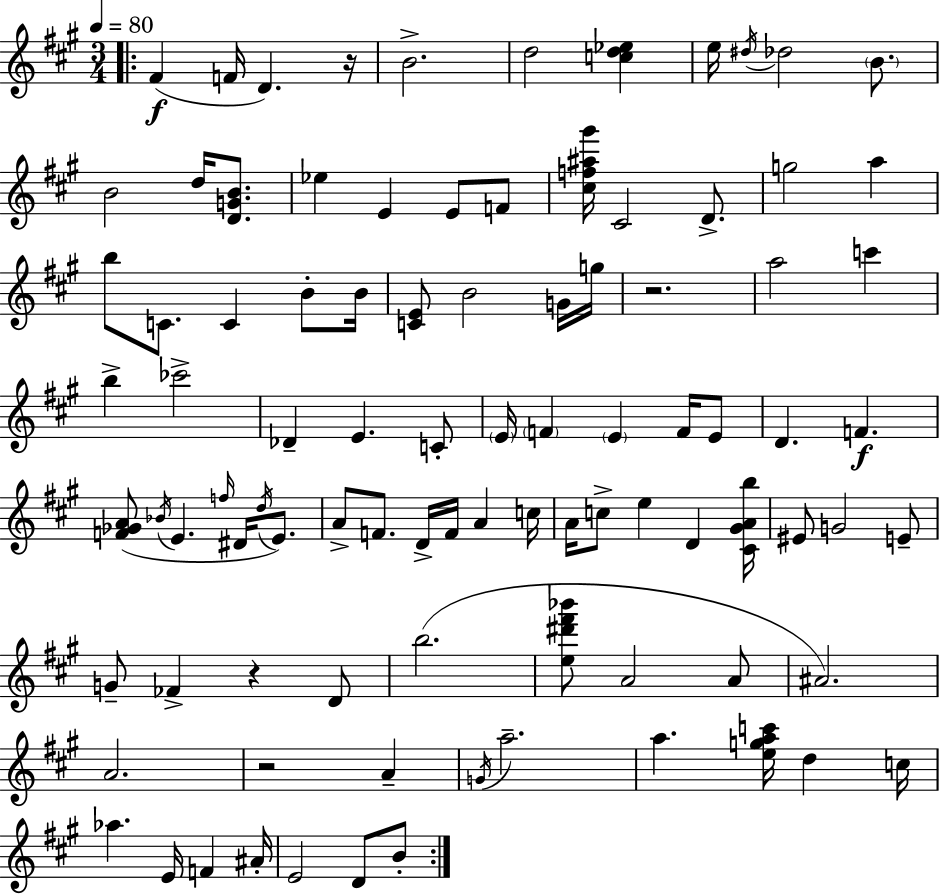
{
  \clef treble
  \numericTimeSignature
  \time 3/4
  \key a \major
  \tempo 4 = 80
  \repeat volta 2 { \bar ".|:" fis'4(\f f'16 d'4.) r16 | b'2.-> | d''2 <c'' d'' ees''>4 | e''16 \acciaccatura { dis''16 } des''2 \parenthesize b'8. | \break b'2 d''16 <d' g' b'>8. | ees''4 e'4 e'8 f'8 | <cis'' f'' ais'' gis'''>16 cis'2 d'8.-> | g''2 a''4 | \break b''8 c'8. c'4 b'8-. b'16 | <c' e'>8 b'2 g'16 g''16 | r2. | a''2 c'''4 | \break b''4-> ces'''2-> | des'4-- e'4. c'8-. | \parenthesize e'16 \parenthesize f'4 \parenthesize e'4 f'16 e'8 | d'4. f'4.\f | \break <f' ges' a'>8( \acciaccatura { bes'16 } e'4. \grace { f''16 } dis'16 \acciaccatura { d''16 }) e'8. | a'8-> f'8. d'16-> f'16 a'4 c''16 | a'16 c''8-> e''4 d'4 <cis' gis' a' b''>16 | eis'8 g'2 e'8-- | \break g'8-- fes'4-> r4 d'8 | b''2.( | <e'' dis''' fis''' bes'''>8 a'2 a'8 | ais'2.) | \break a'2. | r2 a'4-- | \acciaccatura { g'16 } a''2.-- | a''4. <e'' g'' a'' c'''>16 d''4 c''16 | \break aes''4. e'16 f'4 ais'16-. | e'2 d'8 b'8-. | }
}